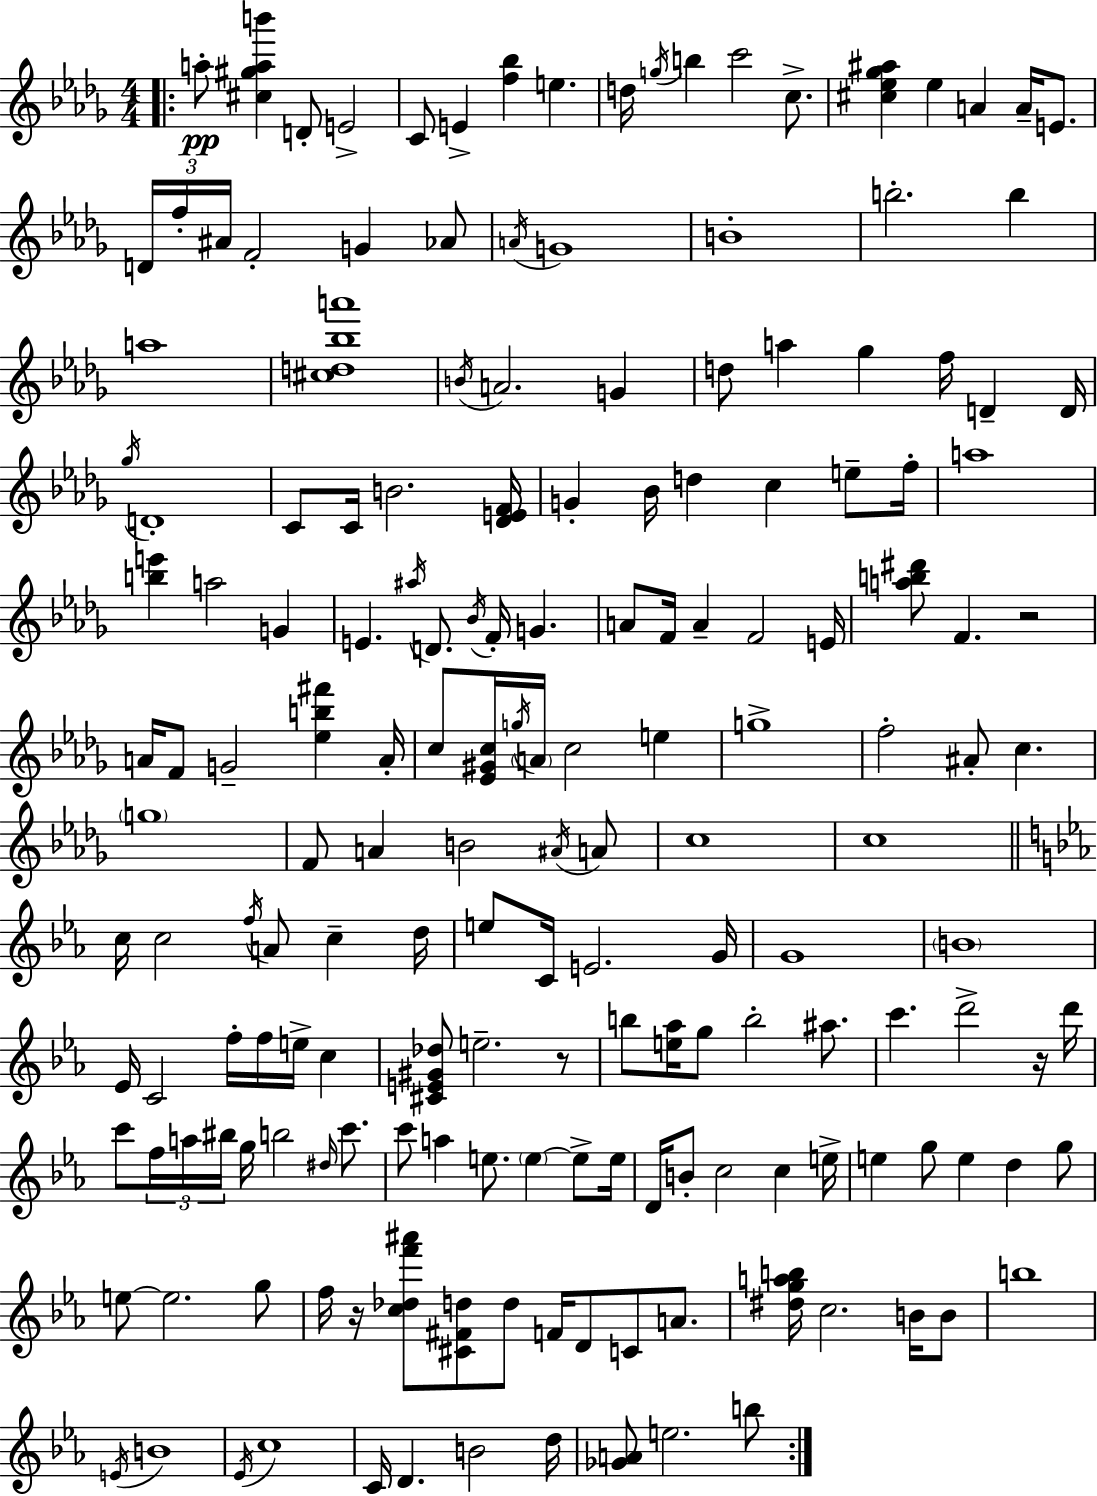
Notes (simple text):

A5/e [C#5,G#5,A5,B6]/q D4/e E4/h C4/e E4/q [F5,Bb5]/q E5/q. D5/s {G5/s} B5/q C6/h C5/e. [C#5,Eb5,Gb5,A#5]/q Eb5/q A4/q A4/s E4/e. 3(D4/s F5/s A#4/s) F4/h G4/q Ab4/e {A4/s} G4/w B4/w B5/h. B5/q A5/w [C#5,D5,Bb5,A6]/w {B4/s} A4/h. G4/q D5/e A5/q Gb5/q F5/s D4/q D4/s {Gb5/s} D4/w C4/e C4/s B4/h. [Db4,E4,F4]/s G4/q Bb4/s D5/q C5/q E5/e F5/s A5/w [B5,E6]/q A5/h G4/q E4/q. {A#5/s} D4/e. {Bb4/s} F4/s G4/q. A4/e F4/s A4/q F4/h E4/s [A5,B5,D#6]/e F4/q. R/h A4/s F4/e G4/h [Eb5,B5,F#6]/q A4/s C5/e [Eb4,G#4,C5]/s {G5/s} A4/s C5/h E5/q G5/w F5/h A#4/e C5/q. G5/w F4/e A4/q B4/h {A#4/s} A4/e C5/w C5/w C5/s C5/h {F5/s} A4/e C5/q D5/s E5/e C4/s E4/h. G4/s G4/w B4/w Eb4/s C4/h F5/s F5/s E5/s C5/q [C#4,E4,G#4,Db5]/e E5/h. R/e B5/e [E5,Ab5]/s G5/e B5/h A#5/e. C6/q. D6/h R/s D6/s C6/e 3(F5/s A5/s B#5/s) G5/s B5/h {D#5/s} C6/e. C6/e A5/q E5/e. E5/q E5/e E5/s D4/s B4/e C5/h C5/q E5/s E5/q G5/e E5/q D5/q G5/e E5/e E5/h. G5/e F5/s R/s [C5,Db5,F6,A#6]/e [C#4,F#4,D5]/e D5/e F4/s D4/e C4/e A4/e. [D#5,G5,A5,B5]/s C5/h. B4/s B4/e B5/w {E4/s} B4/w {Eb4/s} C5/w C4/s D4/q. B4/h D5/s [Gb4,A4]/e E5/h. B5/e